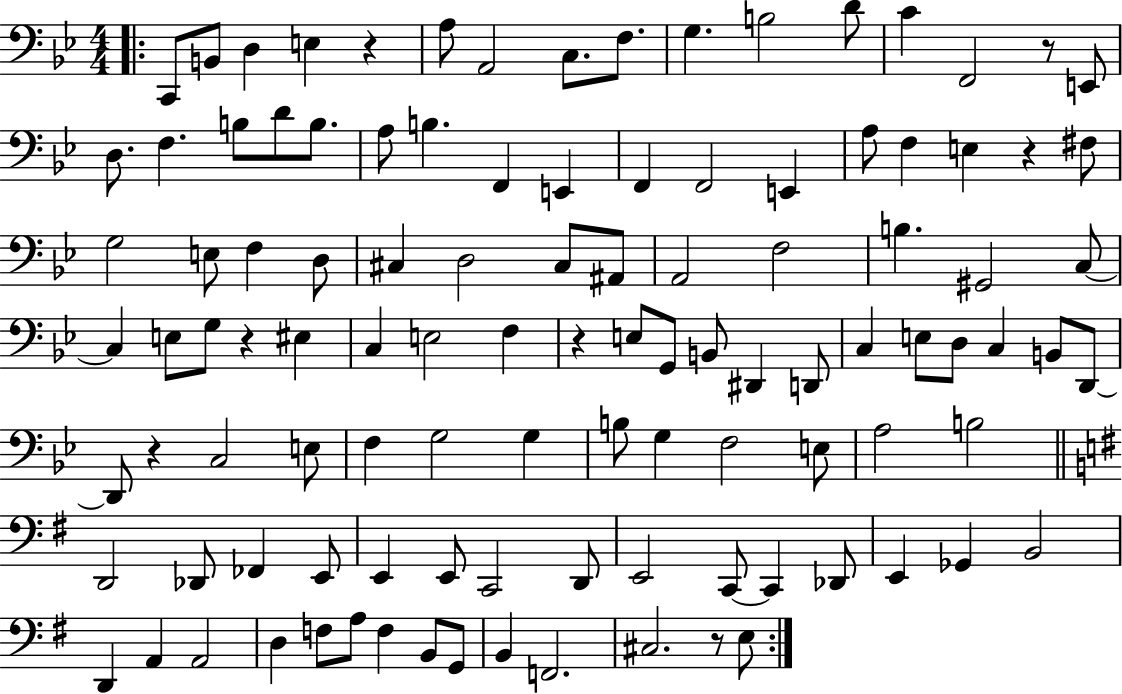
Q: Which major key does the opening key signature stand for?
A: Bb major